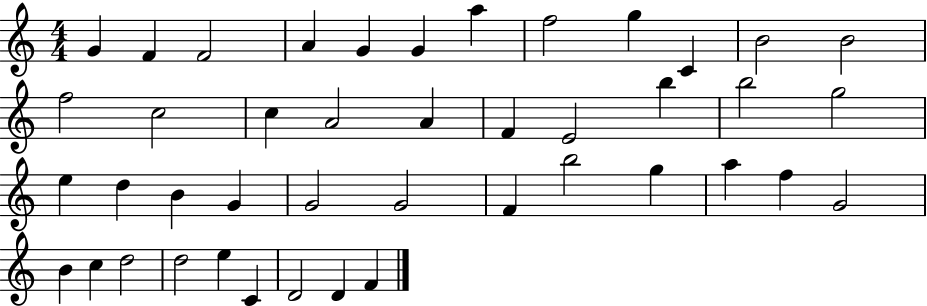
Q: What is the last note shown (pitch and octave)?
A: F4